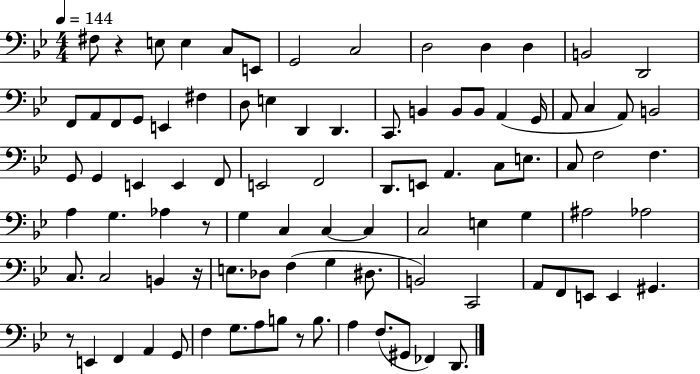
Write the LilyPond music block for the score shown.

{
  \clef bass
  \numericTimeSignature
  \time 4/4
  \key bes \major
  \tempo 4 = 144
  fis8 r4 e8 e4 c8 e,8 | g,2 c2 | d2 d4 d4 | b,2 d,2 | \break f,8 a,8 f,8 g,8 e,4 fis4 | d8 e4 d,4 d,4. | c,8. b,4 b,8 b,8 a,4( g,16 | a,8 c4 a,8) b,2 | \break g,8 g,4 e,4 e,4 f,8 | e,2 f,2 | d,8. e,8 a,4. c8 e8. | c8 f2 f4. | \break a4 g4. aes4 r8 | g4 c4 c4~ c4 | c2 e4 g4 | ais2 aes2 | \break c8. c2 b,4 r16 | e8. des8 f4( g4 dis8. | b,2) c,2 | a,8 f,8 e,8 e,4 gis,4. | \break r8 e,4 f,4 a,4 g,8 | f4 g8. a8 b8 r8 b8. | a4 f8.( gis,8 fes,4) d,8. | \bar "|."
}